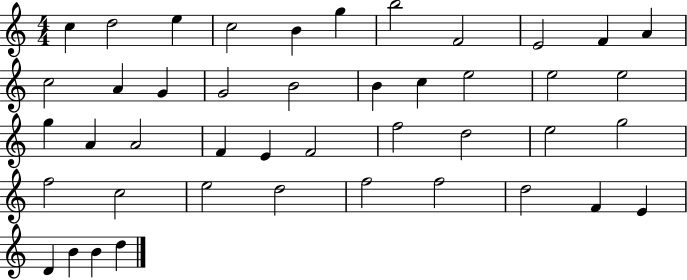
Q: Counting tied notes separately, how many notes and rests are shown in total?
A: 44